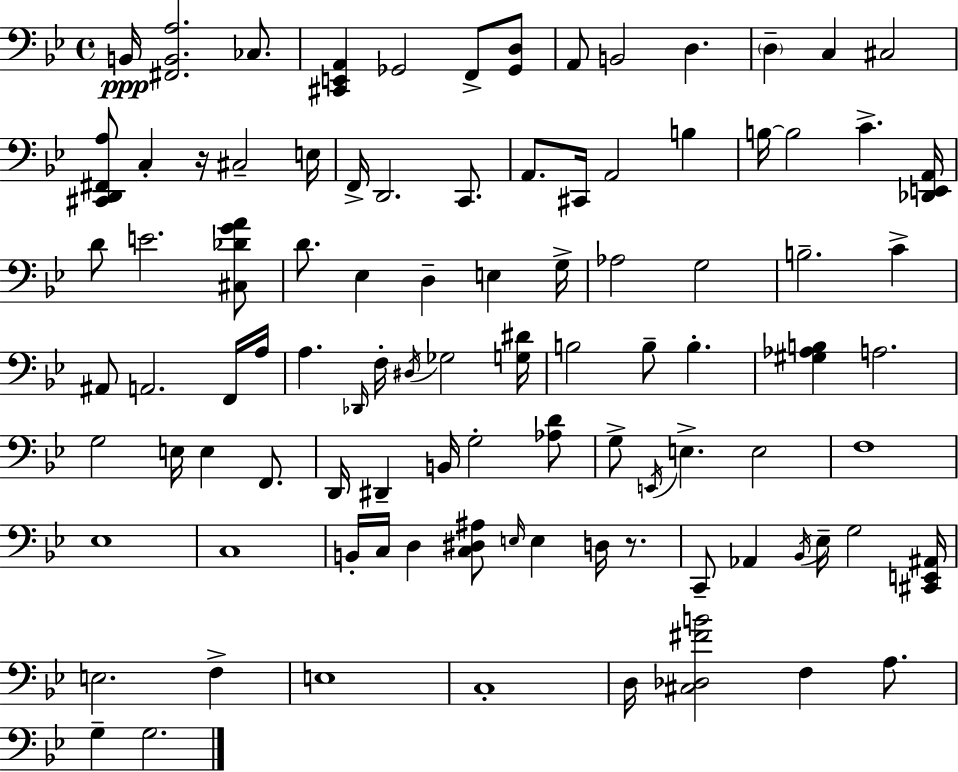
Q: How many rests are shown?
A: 2